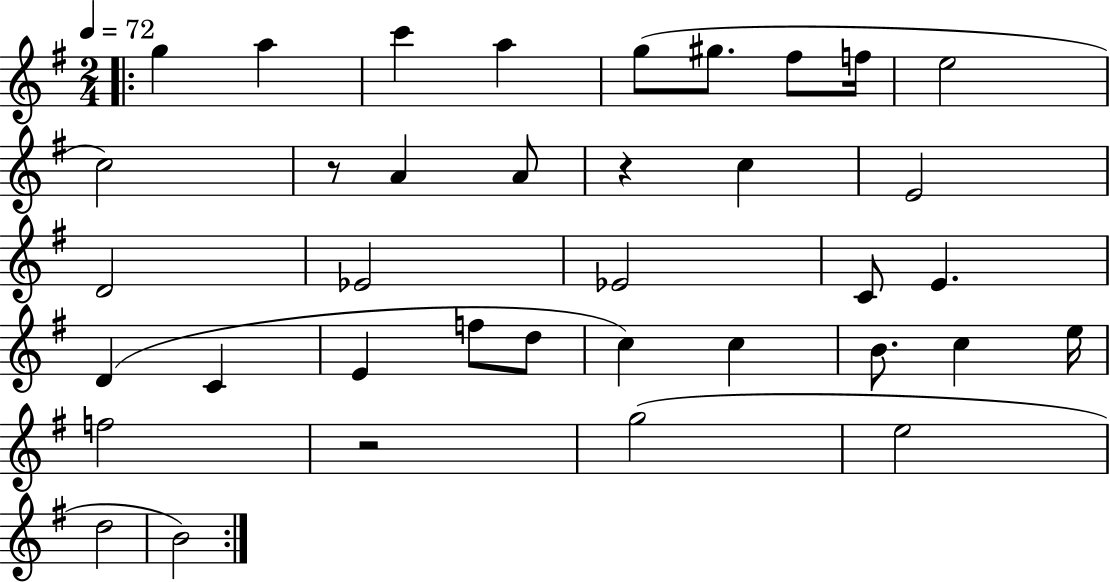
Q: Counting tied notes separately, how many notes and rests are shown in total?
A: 37